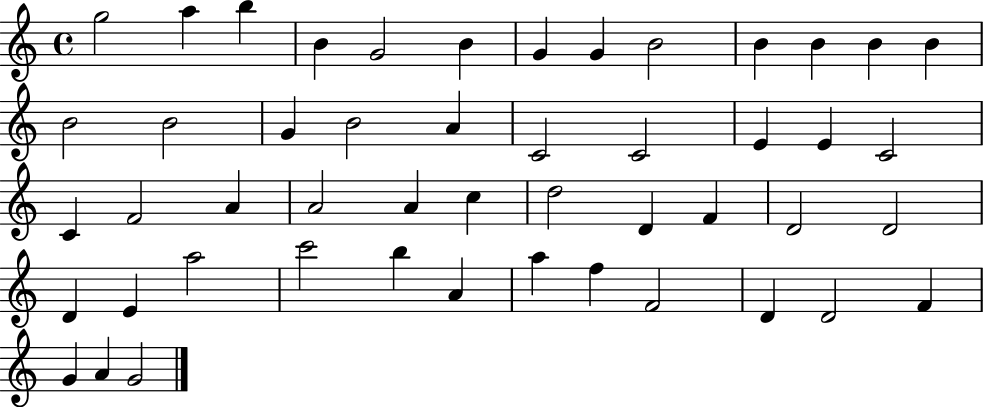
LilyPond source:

{
  \clef treble
  \time 4/4
  \defaultTimeSignature
  \key c \major
  g''2 a''4 b''4 | b'4 g'2 b'4 | g'4 g'4 b'2 | b'4 b'4 b'4 b'4 | \break b'2 b'2 | g'4 b'2 a'4 | c'2 c'2 | e'4 e'4 c'2 | \break c'4 f'2 a'4 | a'2 a'4 c''4 | d''2 d'4 f'4 | d'2 d'2 | \break d'4 e'4 a''2 | c'''2 b''4 a'4 | a''4 f''4 f'2 | d'4 d'2 f'4 | \break g'4 a'4 g'2 | \bar "|."
}